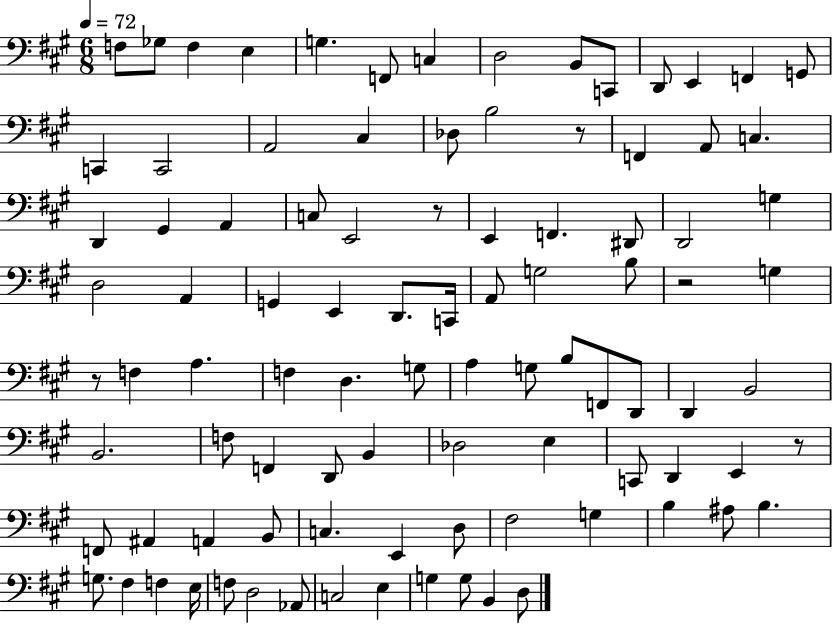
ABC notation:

X:1
T:
M:6/8
L:1/8
Q:1/4=72
K:A clef=bass
=F, _G, =F,2 E,2 | =G,3 =F,, =C,2 | D,4 B,, =C,, | D,, E,,2 =F,,2 =G,, |
=C,,2 =C,,4 | A,,4 C,2 | _D, B,4 z | =F,,2 A,, =C,3 |
D,,2 G,,2 A,,2 | =C, E,,4 z | E,,2 =F,,3 ^D,, | D,,4 =G,2 |
D,4 A,,2 | =G,,2 E,,2 D,,3/2 =C,,/2 | A,, =G,4 B, | z4 =G,2 |
z =F,2 A,3 | =F,2 D,3 =G, | A,2 =G, B, =F,, D,, | D,,2 B,,4 |
B,,6 | =F, =F,,2 D,, B,,2 | _D,4 E,2 | =C,, D,,2 E,,2 z |
=F,, ^A,,2 =A,,2 B,, | =C,3 E,,2 D, | F,4 =G,2 | B,2 ^A, B,3 |
=G,3/2 F,2 =F,2 E,/2 | =F, D,4 _A,, | =C,4 E,2 | =G,2 =G, B,,2 D, |]